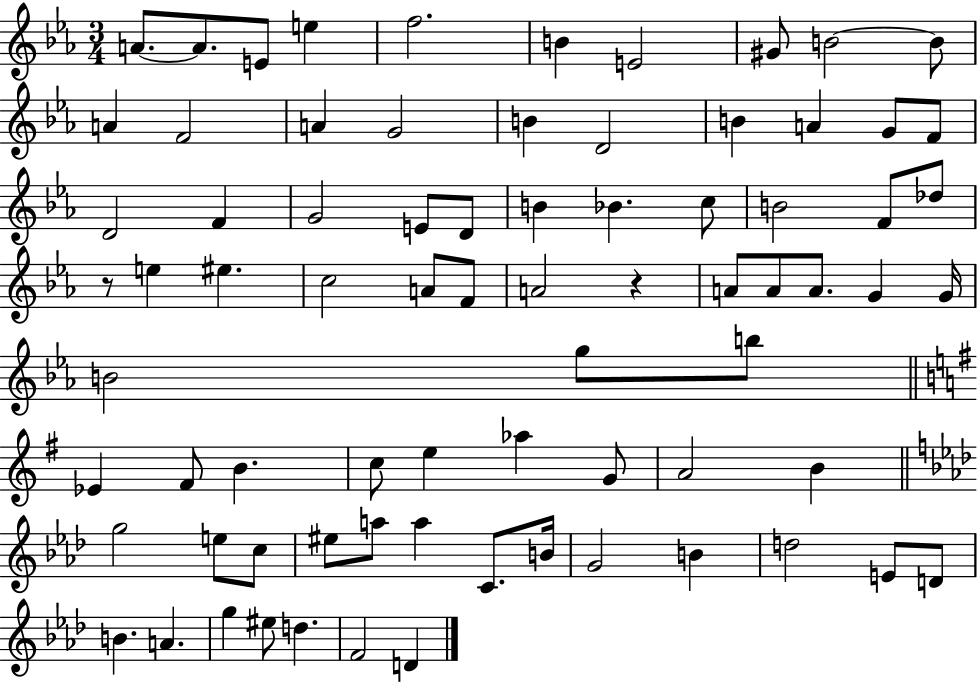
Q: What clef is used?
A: treble